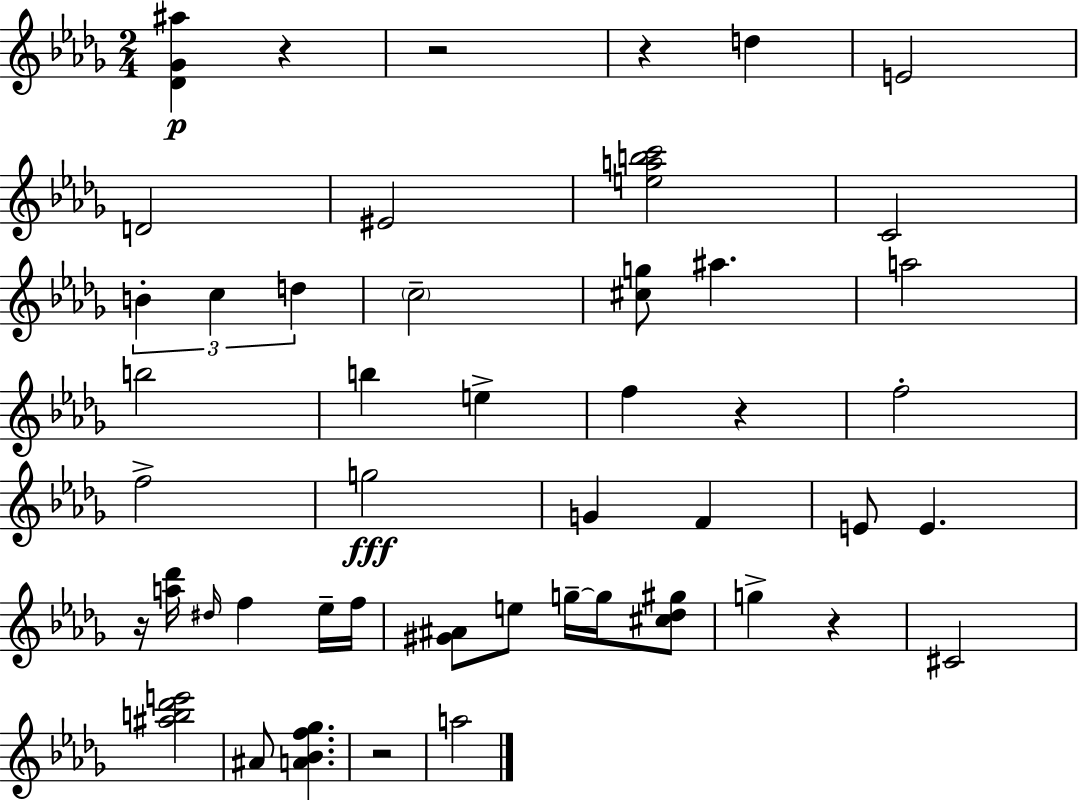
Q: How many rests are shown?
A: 7